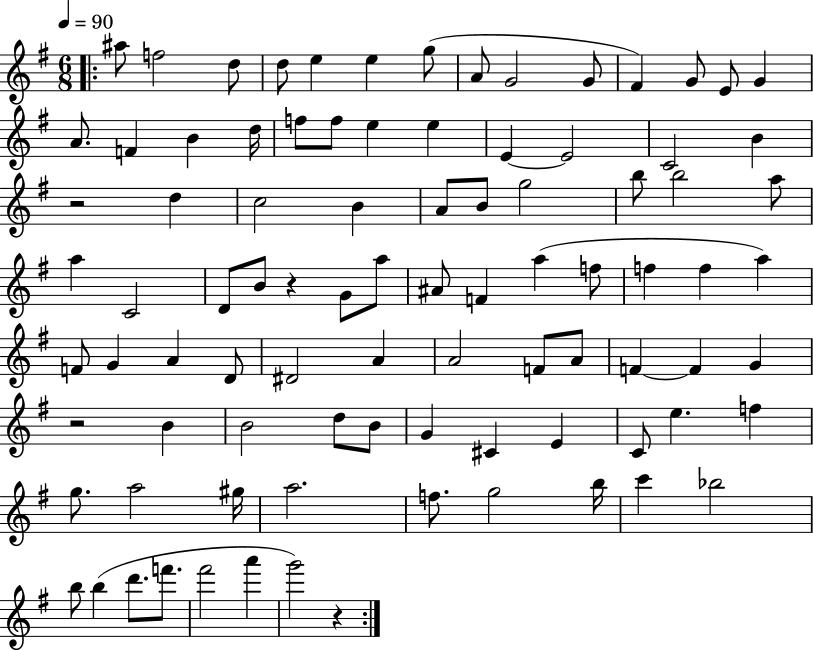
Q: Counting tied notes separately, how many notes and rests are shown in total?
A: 90